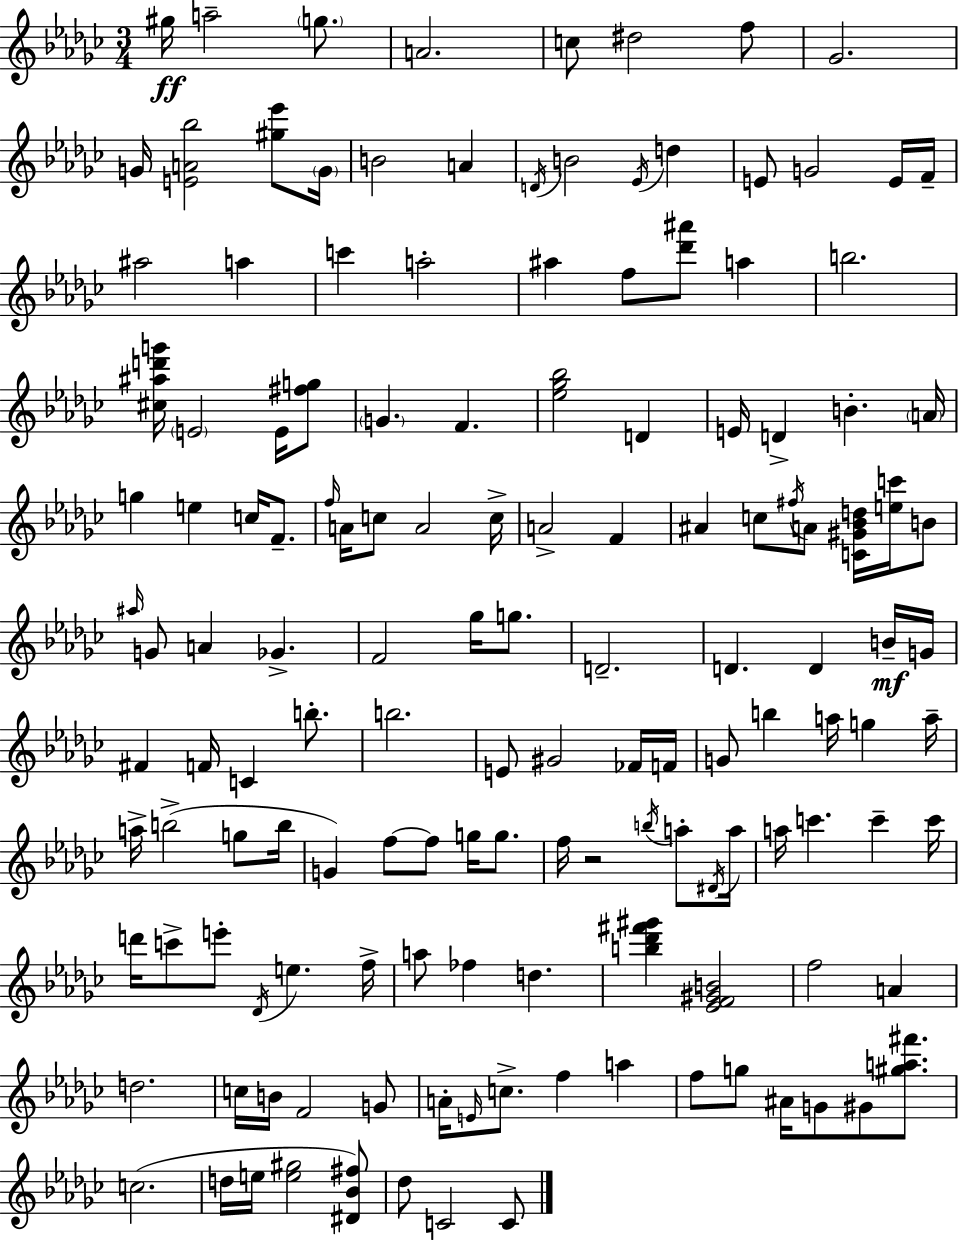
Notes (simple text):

G#5/s A5/h G5/e. A4/h. C5/e D#5/h F5/e Gb4/h. G4/s [E4,A4,Bb5]/h [G#5,Eb6]/e G4/s B4/h A4/q {D4/s} B4/h {Eb4/s} D5/q E4/e G4/h E4/s F4/s A#5/h A5/q C6/q A5/h A#5/q F5/e [Db6,A#6]/e A5/q B5/h. [C#5,A#5,D6,G6]/s E4/h E4/s [F#5,G5]/e G4/q. F4/q. [Eb5,Gb5,Bb5]/h D4/q E4/s D4/q B4/q. A4/s G5/q E5/q C5/s F4/e. {F5/s} A4/s C5/e A4/h C5/s A4/h F4/q A#4/q C5/e {F#5/s} A4/e [C4,G#4,Bb4,D5]/s [E5,C6]/s B4/e {A#5/s} G4/e A4/q Gb4/q. F4/h Gb5/s G5/e. D4/h. D4/q. D4/q B4/s G4/s F#4/q F4/s C4/q B5/e. B5/h. E4/e G#4/h Fb4/s F4/s G4/e B5/q A5/s G5/q A5/s A5/s B5/h G5/e B5/s G4/q F5/e F5/e G5/s G5/e. F5/s R/h {B5/s} A5/e {D#4/s} A5/s A5/s C6/q. C6/q C6/s D6/s C6/e E6/e {Db4/s} E5/q. F5/s A5/e Fb5/q D5/q. [B5,Db6,F#6,G#6]/q [Eb4,F4,G#4,B4]/h F5/h A4/q D5/h. C5/s B4/s F4/h G4/e A4/s {E4/s} C5/e. F5/q A5/q F5/e G5/e A#4/s G4/e G#4/e [G#5,A5,F#6]/e. C5/h. D5/s E5/s [E5,G#5]/h [D#4,Bb4,F#5]/e Db5/e C4/h C4/e